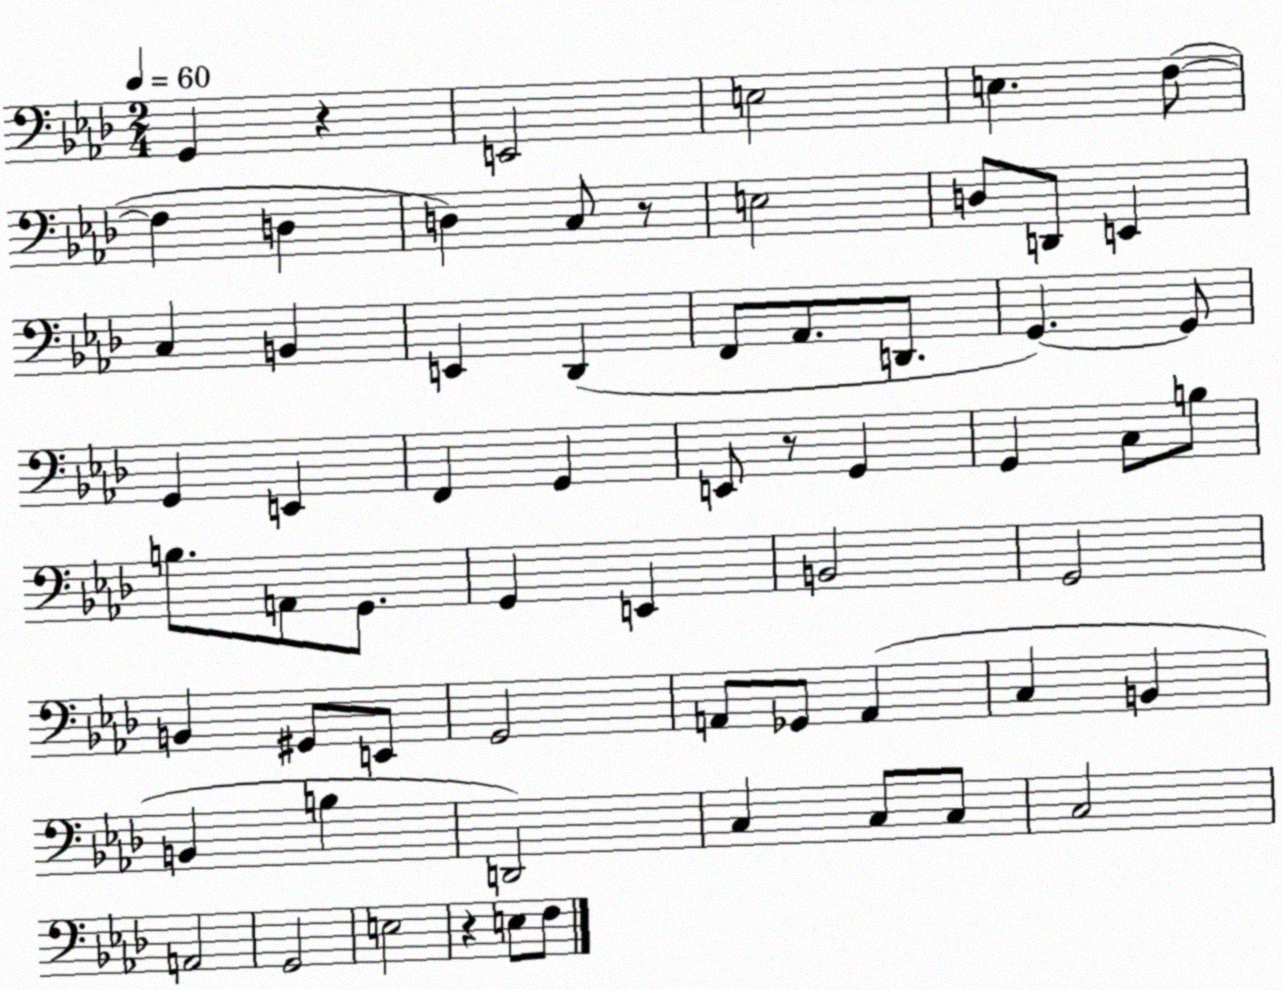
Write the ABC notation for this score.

X:1
T:
M:2/4
L:1/8
Q:1/4=60
K:Ab clef=bass
G,,2 z2 | =E,,4 | =E,4 | =E,3 (F,- |
F,2 =D,2 | =D,2) C, z | =E,4 | =D, =D,, =E,,2 |
C,2 =B,,2 | =E,,2 (D,,2 | F,, A,,3/2 =D,,3/2 | G,,3-) G,, |
G,,2 =E,,2 | F,,2 G,,2 | =E,, z G,,2 | G,,2 C, =B, |
=B,3/2 =A,, G,,3/2 | G,,2 =E,,2 | =B,,4 | G,,4 |
=B,,2 ^G,, =E,, | G,,4 | =A,, _G,, (=A,,2 | C,2 =B,,2 |
=B,,2 =B,2 | =D,,4) | C,2 C, C, | C,4 |
=A,,4 | G,,4 | =E,4 | z2 =E, F, |]